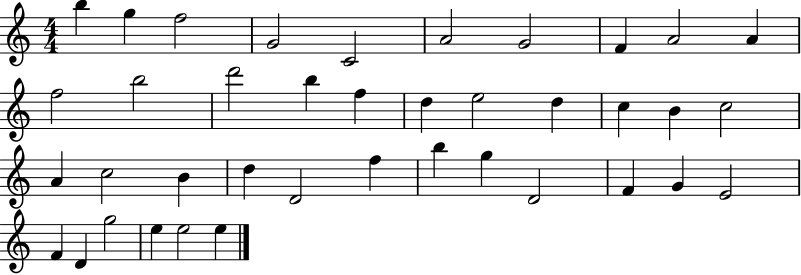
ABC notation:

X:1
T:
M:4/4
L:1/8
K:C
b2 g2 f4 | G4 C4 | A4 G4 | F2 A4 A2 |
f4 b4 | d'4 b2 f2 | d2 e4 d2 | c2 B2 c4 |
A2 c4 B2 | d2 D4 f2 | b2 g2 D4 | F2 G2 E4 |
F2 D2 g4 | e2 e4 e2 |]